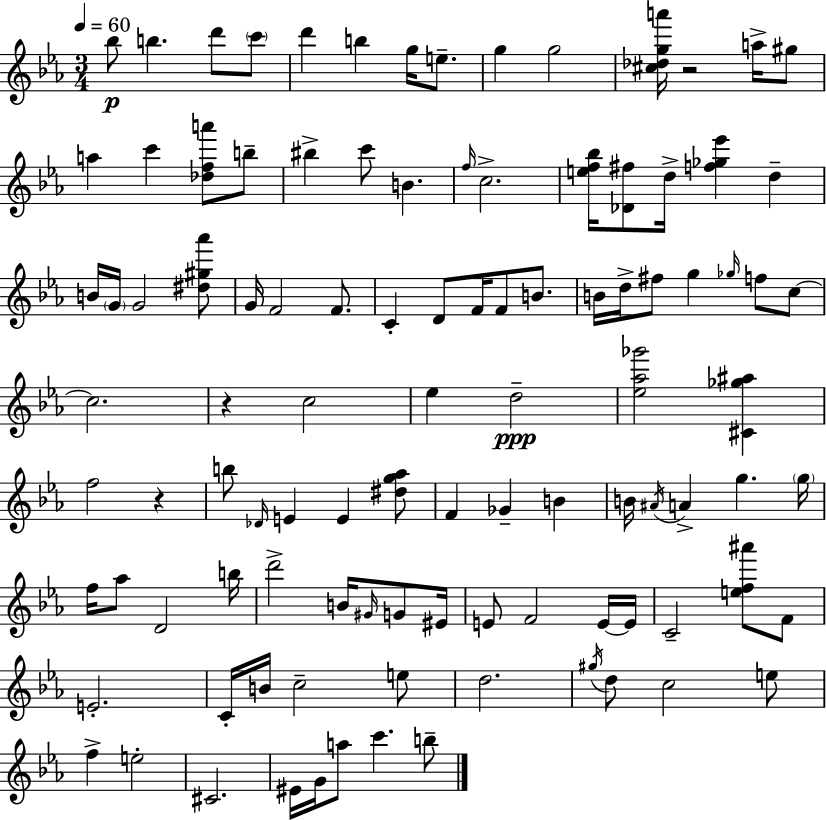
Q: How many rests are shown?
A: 3